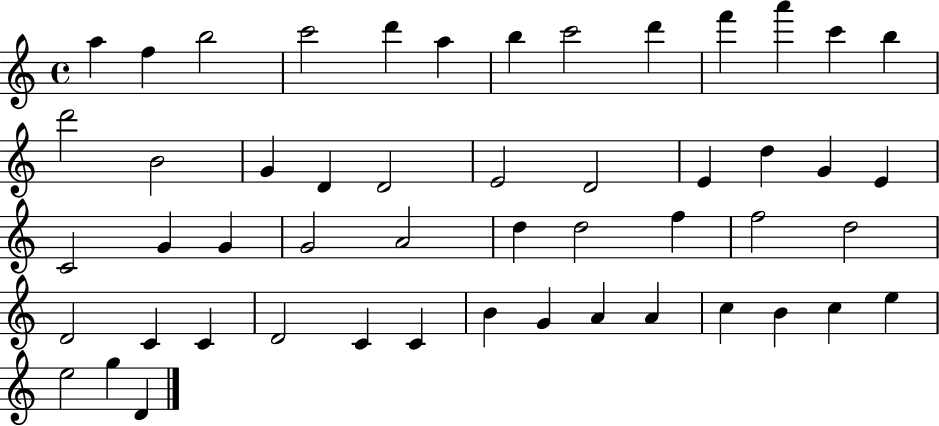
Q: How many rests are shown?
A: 0